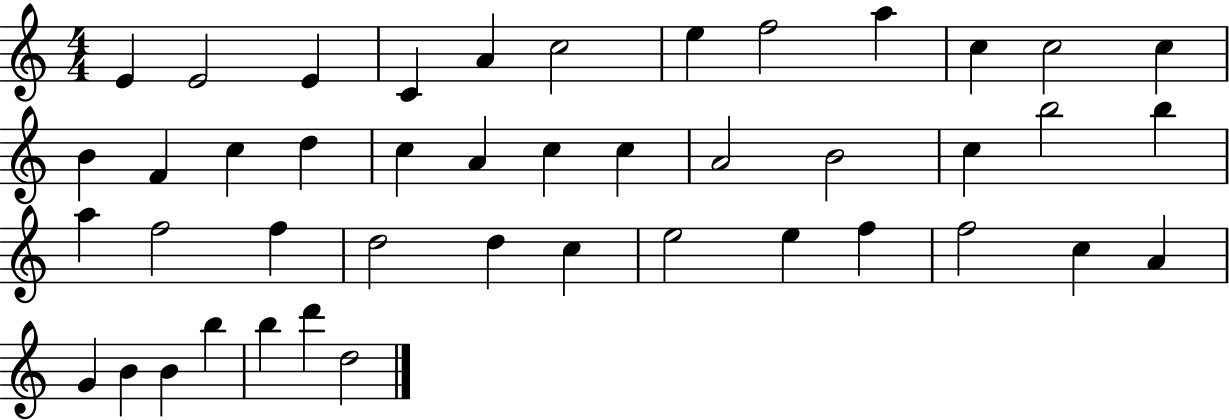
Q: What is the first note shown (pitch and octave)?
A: E4